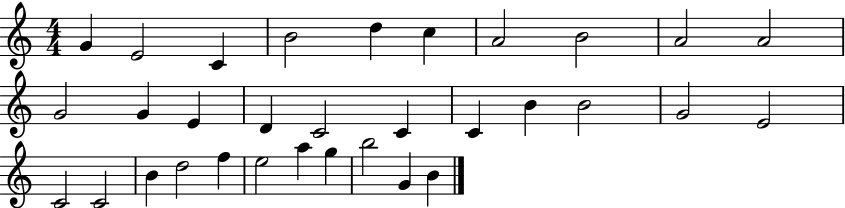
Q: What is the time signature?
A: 4/4